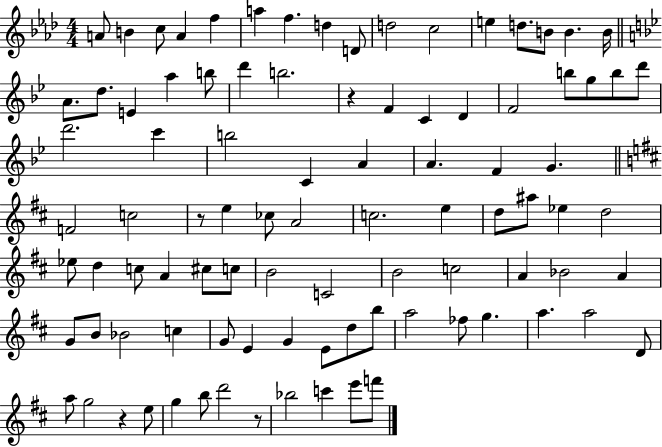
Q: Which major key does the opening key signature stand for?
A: Ab major